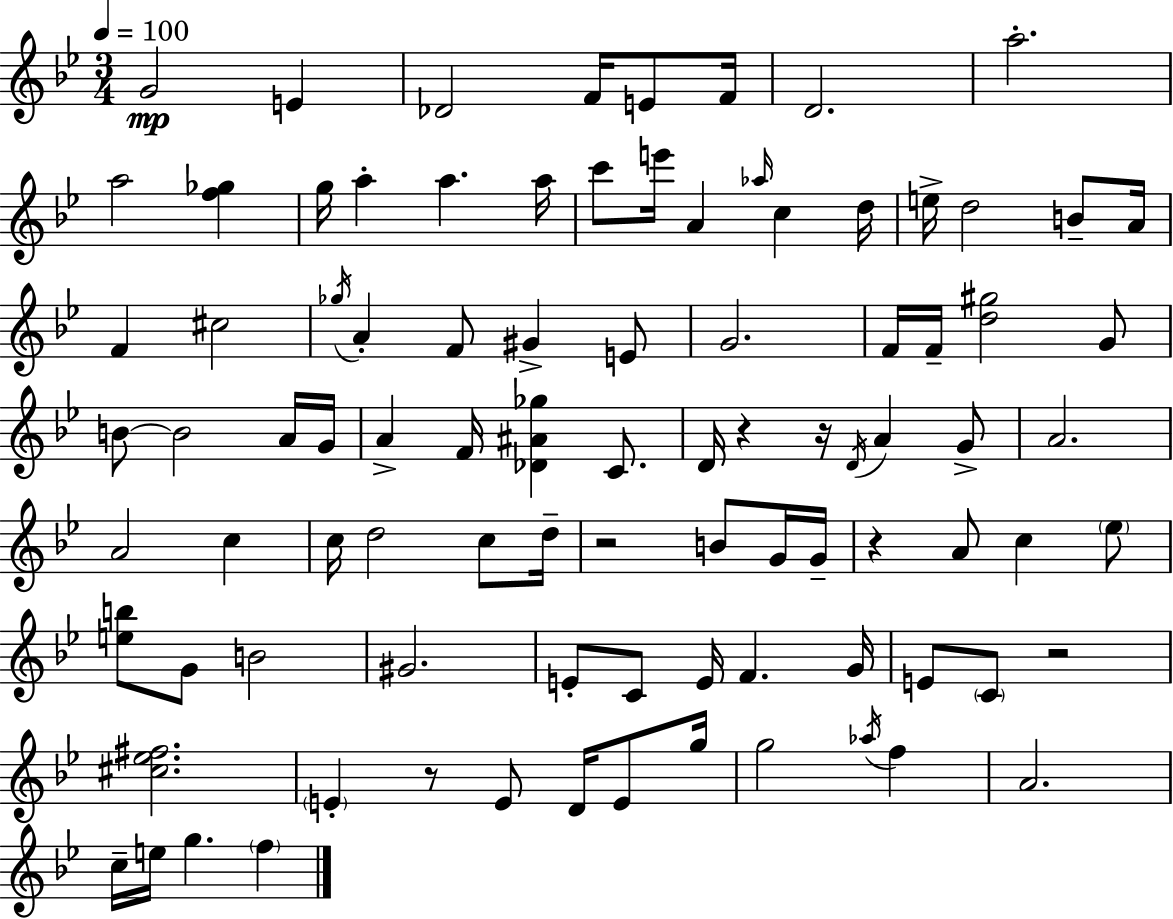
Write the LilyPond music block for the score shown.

{
  \clef treble
  \numericTimeSignature
  \time 3/4
  \key g \minor
  \tempo 4 = 100
  g'2\mp e'4 | des'2 f'16 e'8 f'16 | d'2. | a''2.-. | \break a''2 <f'' ges''>4 | g''16 a''4-. a''4. a''16 | c'''8 e'''16 a'4 \grace { aes''16 } c''4 d''16 | e''16-> d''2 b'8-- a'16 | \break f'4 cis''2 | \acciaccatura { ges''16 } a'4-. f'8 gis'4-> e'8 | g'2. | f'16 f'16-- <d'' gis''>2 g'8 | \break b'8~ b'2 a'16 g'16 | a'4-> f'16 <des' ais' ges''>4 c'8. | d'16 r4 r16 \acciaccatura { d'16 } a'4 g'8-> | a'2. | \break a'2 c''4 | c''16 d''2 c''8 d''16-- | r2 b'8 g'16 g'16-- | r4 a'8 c''4 \parenthesize ees''8 | \break <e'' b''>8 g'8 b'2 | gis'2. | e'8-. c'8 e'16 f'4. g'16 | e'8 \parenthesize c'8 r2 | \break <cis'' ees'' fis''>2. | \parenthesize e'4-. r8 e'8 d'16 e'8 g''16 | g''2 \acciaccatura { aes''16 } f''4 | a'2. | \break c''16-- e''16 g''4. \parenthesize f''4 | \bar "|."
}